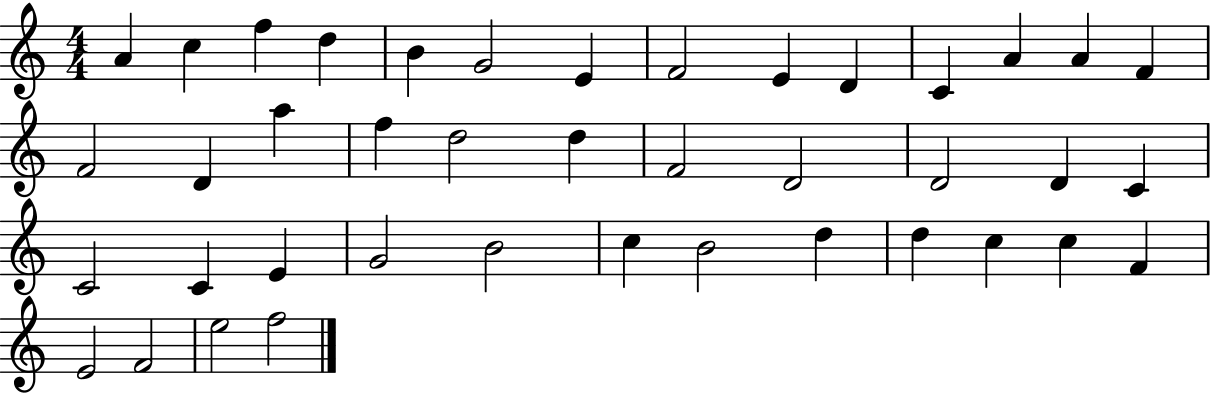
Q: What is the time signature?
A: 4/4